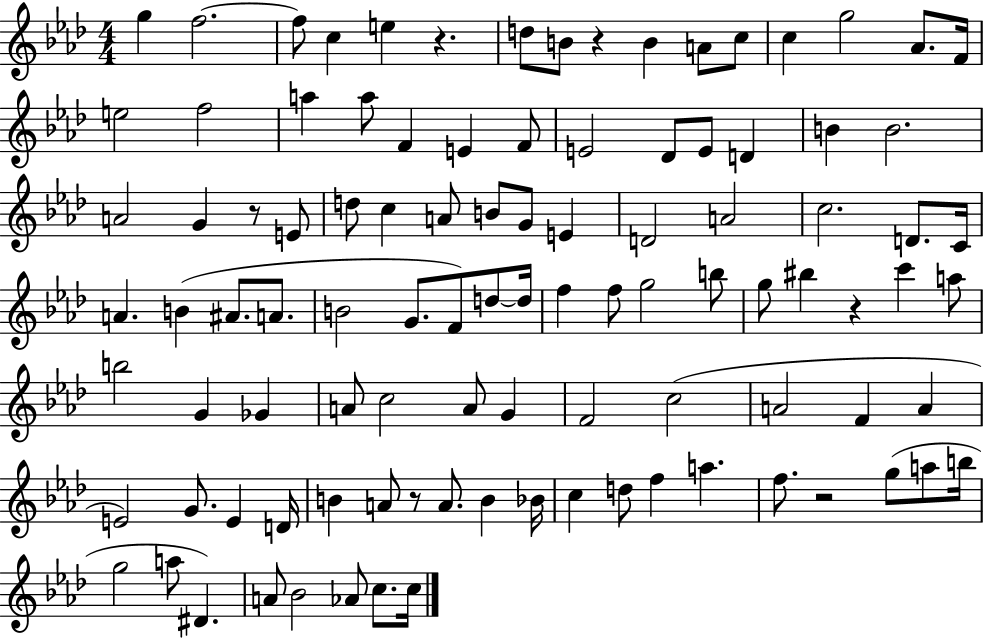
{
  \clef treble
  \numericTimeSignature
  \time 4/4
  \key aes \major
  g''4 f''2.~ | f''8 c''4 e''4 r4. | d''8 b'8 r4 b'4 a'8 c''8 | c''4 g''2 aes'8. f'16 | \break e''2 f''2 | a''4 a''8 f'4 e'4 f'8 | e'2 des'8 e'8 d'4 | b'4 b'2. | \break a'2 g'4 r8 e'8 | d''8 c''4 a'8 b'8 g'8 e'4 | d'2 a'2 | c''2. d'8. c'16 | \break a'4. b'4( ais'8. a'8. | b'2 g'8. f'8) d''8~ d''16 | f''4 f''8 g''2 b''8 | g''8 bis''4 r4 c'''4 a''8 | \break b''2 g'4 ges'4 | a'8 c''2 a'8 g'4 | f'2 c''2( | a'2 f'4 a'4 | \break e'2) g'8. e'4 d'16 | b'4 a'8 r8 a'8. b'4 bes'16 | c''4 d''8 f''4 a''4. | f''8. r2 g''8( a''8 b''16 | \break g''2 a''8 dis'4.) | a'8 bes'2 aes'8 c''8. c''16 | \bar "|."
}